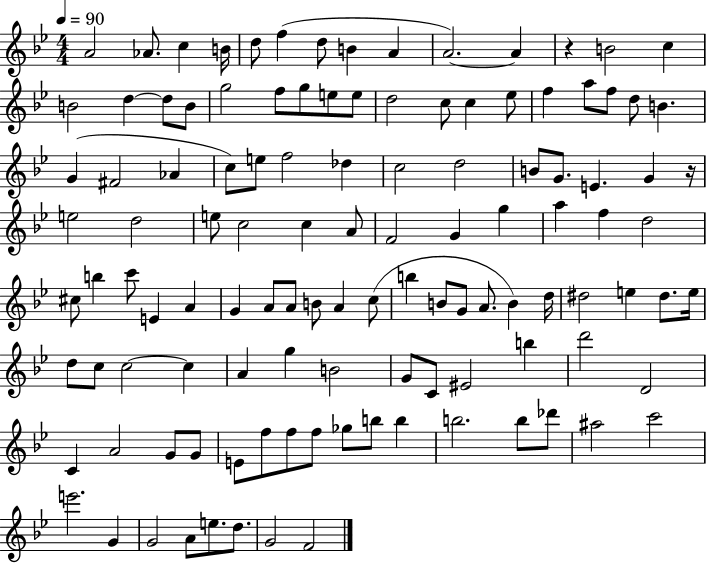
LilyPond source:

{
  \clef treble
  \numericTimeSignature
  \time 4/4
  \key bes \major
  \tempo 4 = 90
  a'2 aes'8. c''4 b'16 | d''8 f''4( d''8 b'4 a'4 | a'2.~) a'4 | r4 b'2 c''4 | \break b'2 d''4~ d''8 b'8 | g''2 f''8 g''8 e''8 e''8 | d''2 c''8 c''4 ees''8 | f''4 a''8 f''8 d''8 b'4. | \break g'4( fis'2 aes'4 | c''8) e''8 f''2 des''4 | c''2 d''2 | b'8 g'8. e'4. g'4 r16 | \break e''2 d''2 | e''8 c''2 c''4 a'8 | f'2 g'4 g''4 | a''4 f''4 d''2 | \break cis''8 b''4 c'''8 e'4 a'4 | g'4 a'8 a'8 b'8 a'4 c''8( | b''4 b'8 g'8 a'8. b'4) d''16 | dis''2 e''4 dis''8. e''16 | \break d''8 c''8 c''2~ c''4 | a'4 g''4 b'2 | g'8 c'8 eis'2 b''4 | d'''2 d'2 | \break c'4 a'2 g'8 g'8 | e'8 f''8 f''8 f''8 ges''8 b''8 b''4 | b''2. b''8 des'''8 | ais''2 c'''2 | \break e'''2. g'4 | g'2 a'8 e''8. d''8. | g'2 f'2 | \bar "|."
}